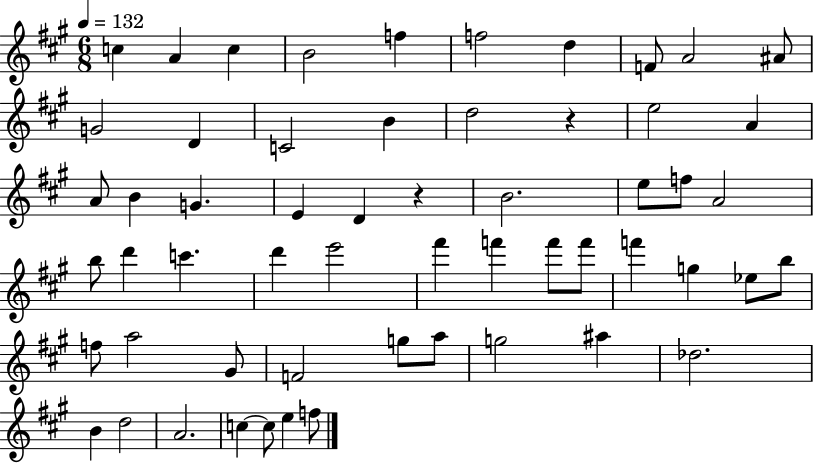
C5/q A4/q C5/q B4/h F5/q F5/h D5/q F4/e A4/h A#4/e G4/h D4/q C4/h B4/q D5/h R/q E5/h A4/q A4/e B4/q G4/q. E4/q D4/q R/q B4/h. E5/e F5/e A4/h B5/e D6/q C6/q. D6/q E6/h F#6/q F6/q F6/e F6/e F6/q G5/q Eb5/e B5/e F5/e A5/h G#4/e F4/h G5/e A5/e G5/h A#5/q Db5/h. B4/q D5/h A4/h. C5/q C5/e E5/q F5/e